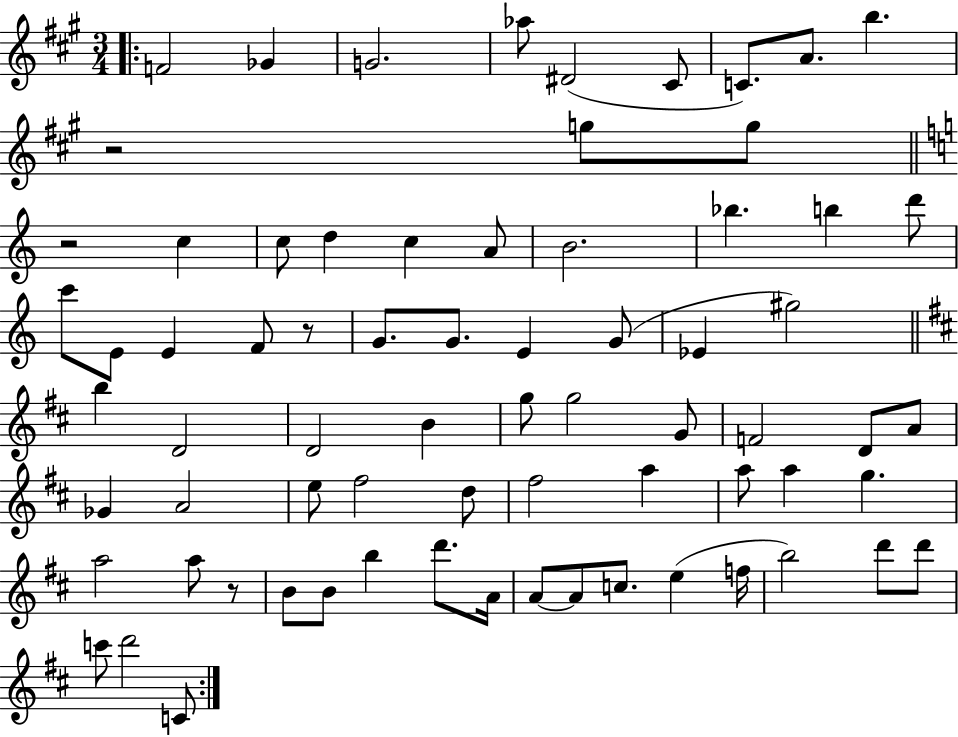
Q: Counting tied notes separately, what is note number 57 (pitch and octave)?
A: A4